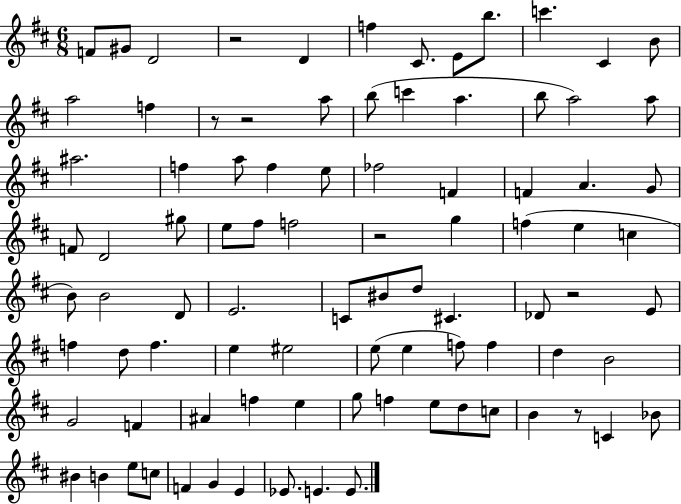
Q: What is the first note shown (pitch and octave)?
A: F4